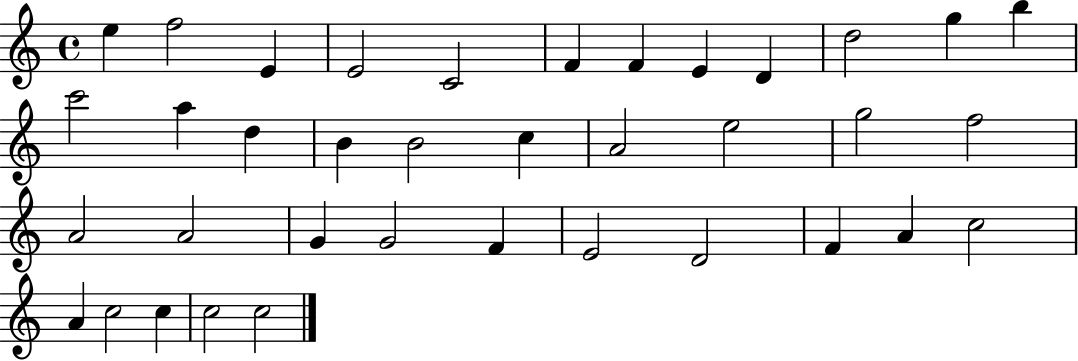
X:1
T:
M:C
L:1/8
K:C
e2 f4 E2 | E4 C4 | F2 F2 E2 D2 | d4 g2 b2 |
c'4 a2 d2 | B2 B4 c2 | A4 e4 | g4 f4 |
A4 A4 | G2 G4 F2 | E4 D4 | F2 A2 c4 |
A2 c4 c2 | c4 c4 |]